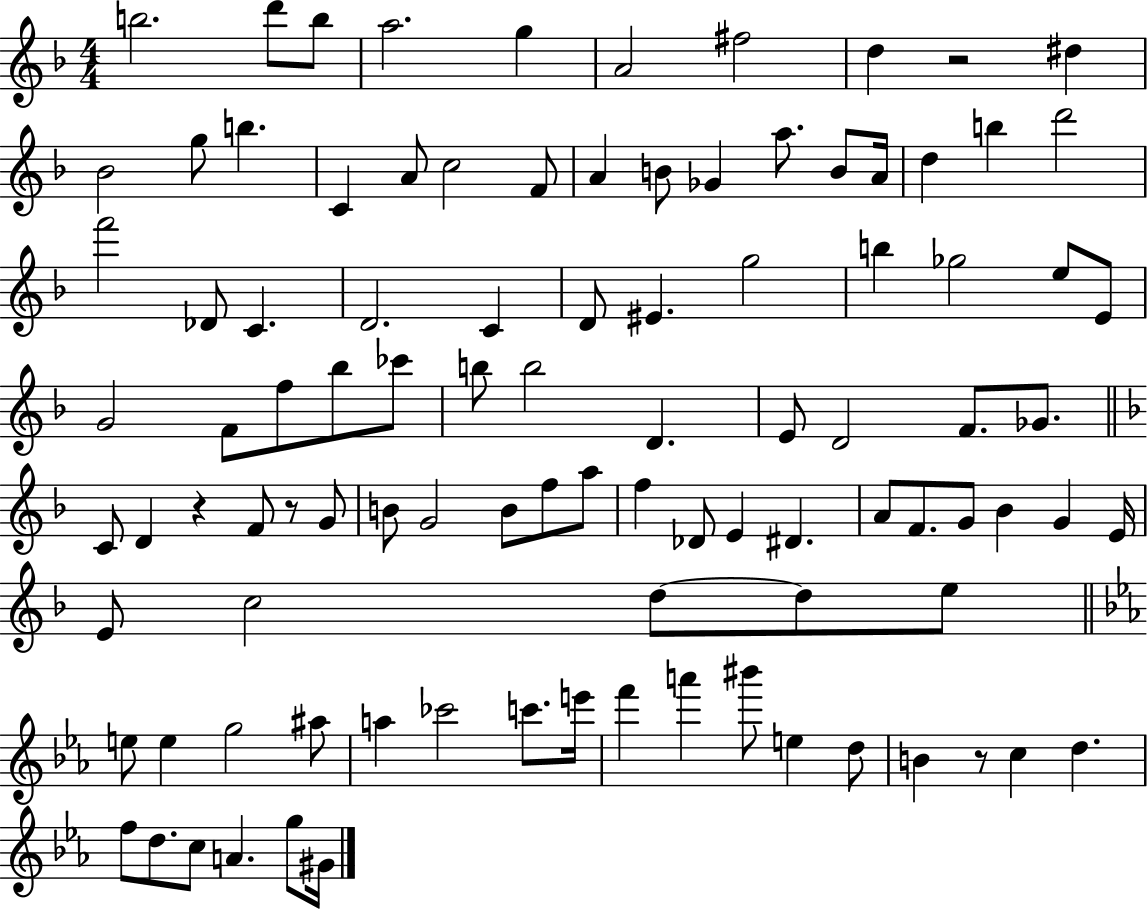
B5/h. D6/e B5/e A5/h. G5/q A4/h F#5/h D5/q R/h D#5/q Bb4/h G5/e B5/q. C4/q A4/e C5/h F4/e A4/q B4/e Gb4/q A5/e. B4/e A4/s D5/q B5/q D6/h F6/h Db4/e C4/q. D4/h. C4/q D4/e E#4/q. G5/h B5/q Gb5/h E5/e E4/e G4/h F4/e F5/e Bb5/e Cb6/e B5/e B5/h D4/q. E4/e D4/h F4/e. Gb4/e. C4/e D4/q R/q F4/e R/e G4/e B4/e G4/h B4/e F5/e A5/e F5/q Db4/e E4/q D#4/q. A4/e F4/e. G4/e Bb4/q G4/q E4/s E4/e C5/h D5/e D5/e E5/e E5/e E5/q G5/h A#5/e A5/q Cb6/h C6/e. E6/s F6/q A6/q B#6/e E5/q D5/e B4/q R/e C5/q D5/q. F5/e D5/e. C5/e A4/q. G5/e G#4/s